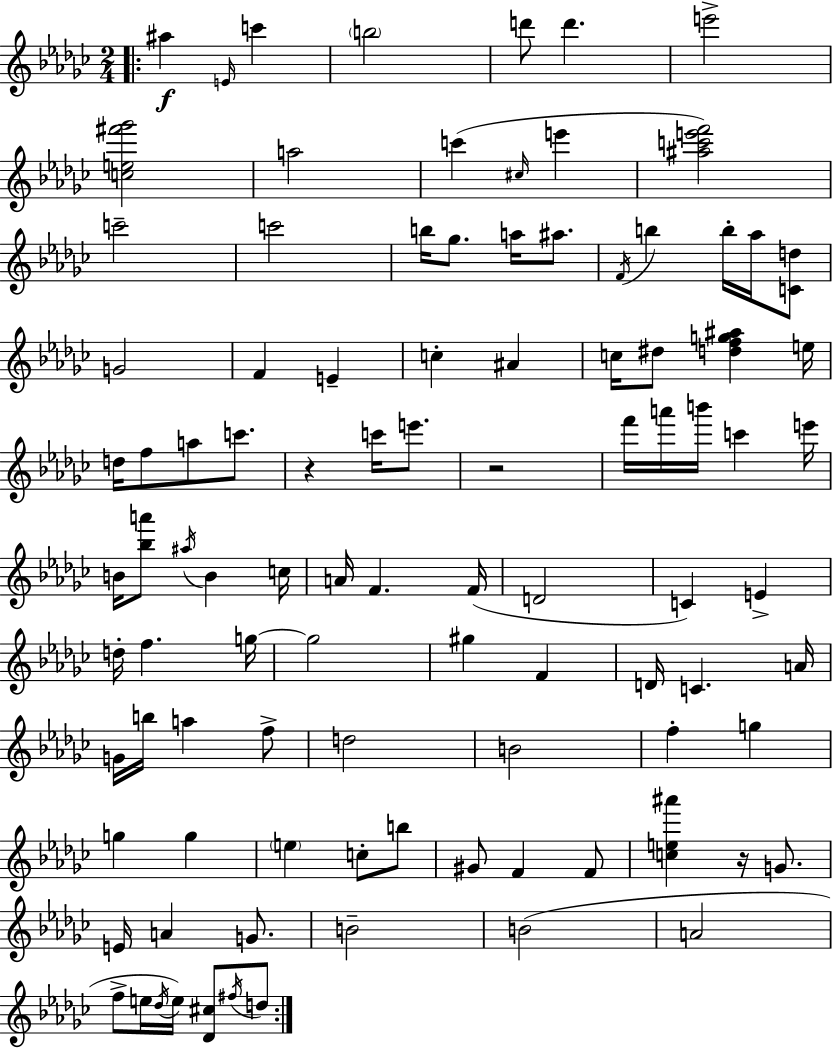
{
  \clef treble
  \numericTimeSignature
  \time 2/4
  \key ees \minor
  \repeat volta 2 { \bar ".|:" ais''4\f \grace { e'16 } c'''4 | \parenthesize b''2 | d'''8 d'''4. | e'''2-> | \break <c'' e'' fis''' ges'''>2 | a''2 | c'''4( \grace { cis''16 } e'''4 | <ais'' c''' e''' f'''>2) | \break c'''2-- | c'''2 | b''16 ges''8. a''16 ais''8. | \acciaccatura { f'16 } b''4 b''16-. aes''16 <c' d''>8 | \break g'2 | f'4 e'4-- | c''4-. ais'4 | c''16 dis''8 <d'' f'' g'' ais''>4 e''16 | \break d''16 f''8 a''8 c'''8. | r4 c'''16 e'''8. | r2 | f'''16 a'''16 b'''16 c'''4 e'''16 | \break b'16 <bes'' a'''>8 \acciaccatura { ais''16 } b'4 c''16 | a'16 f'4. f'16( | d'2 | c'4) e'4-> | \break d''16-. f''4. g''16~ | g''2 | gis''4 f'4 | d'16 c'4. a'16 | \break g'16 b''16 a''4 f''8-> | d''2 | b'2 | f''4-. g''4 | \break g''4 g''4 | \parenthesize e''4 c''8-. b''8 | gis'8 f'4 f'8 | <c'' e'' ais'''>4 r16 g'8. | \break e'16 a'4 g'8. | b'2-- | b'2( | a'2 | \break f''8-> e''16 \acciaccatura { des''16 }) e''16 <des' cis''>8 \acciaccatura { fis''16 } d''8 | }
}